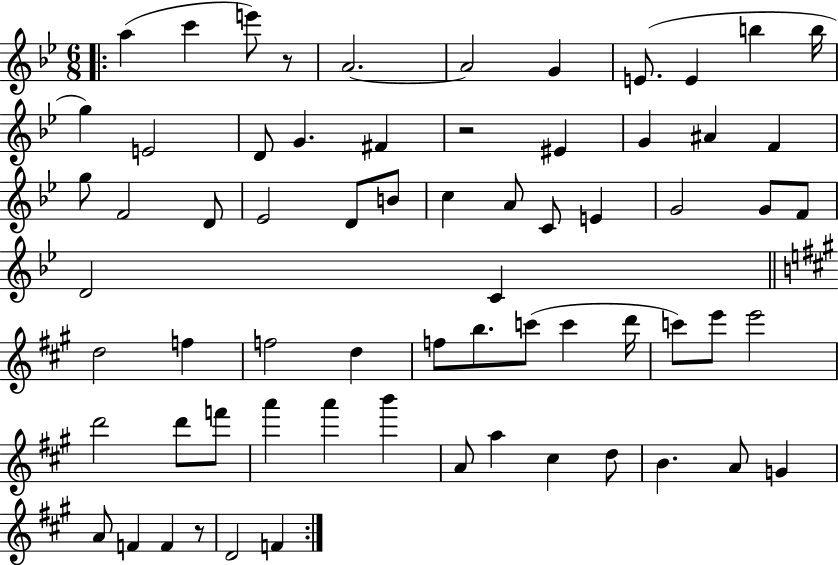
{
  \clef treble
  \numericTimeSignature
  \time 6/8
  \key bes \major
  \repeat volta 2 { \bar ".|:" a''4( c'''4 e'''8) r8 | a'2.~ | a'2 g'4 | e'8.( e'4 b''4 b''16 | \break g''4) e'2 | d'8 g'4. fis'4 | r2 eis'4 | g'4 ais'4 f'4 | \break g''8 f'2 d'8 | ees'2 d'8 b'8 | c''4 a'8 c'8 e'4 | g'2 g'8 f'8 | \break d'2 c'4 | \bar "||" \break \key a \major d''2 f''4 | f''2 d''4 | f''8 b''8. c'''8( c'''4 d'''16 | c'''8) e'''8 e'''2 | \break d'''2 d'''8 f'''8 | a'''4 a'''4 b'''4 | a'8 a''4 cis''4 d''8 | b'4. a'8 g'4 | \break a'8 f'4 f'4 r8 | d'2 f'4 | }
}